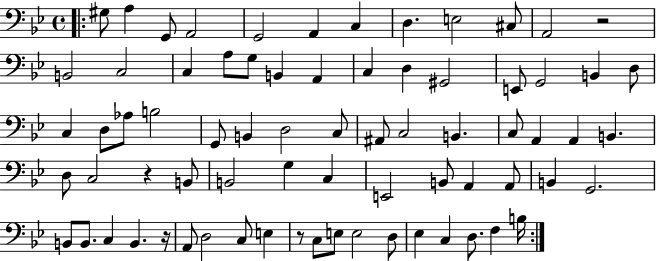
X:1
T:
M:C
L:1/8
K:Bb clef=bass
|: ^G, A,2 =G,, A,,4 | G,,4 A,,2 C,2 | D,3 =E,4 ^C, | A,,4 z4 |
=B,,4 C,4 | C,2 A, G, =B,,2 A,,2 | C,2 D,2 ^G,,4 | =E,, G,,4 =B,,2 D, |
C,2 D, _A, =B,4 | G,, =B,,2 D,4 C, | ^A,, C,4 =B,,3 | C, A,,2 A,,2 =B,,3 |
D, C,4 z2 =B,, | =B,,4 G,2 C,2 | =E,,4 =B,, A,,2 A,, | =B,,2 G,,6 |
=B,, =B,,3/2 C,2 =B,,3 z/2 | A,, D,4 C, =E,2 | z C, =E, =E,4 D, | E,2 C,2 D,3/2 F,2 =B,/2 :|